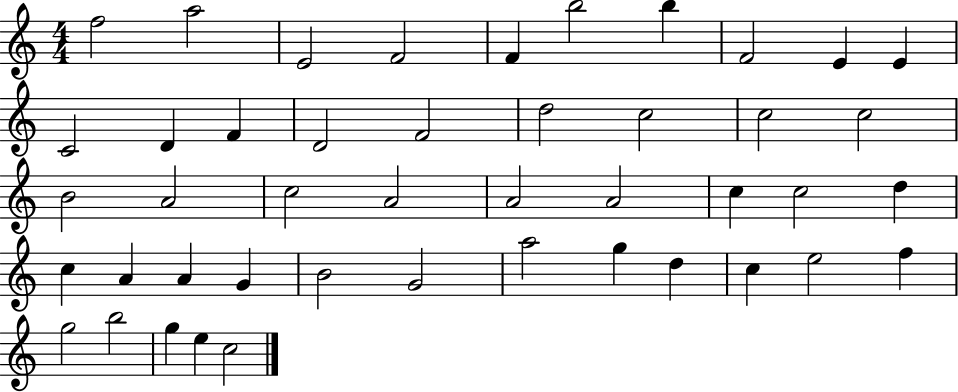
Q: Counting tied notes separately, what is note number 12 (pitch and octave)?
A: D4